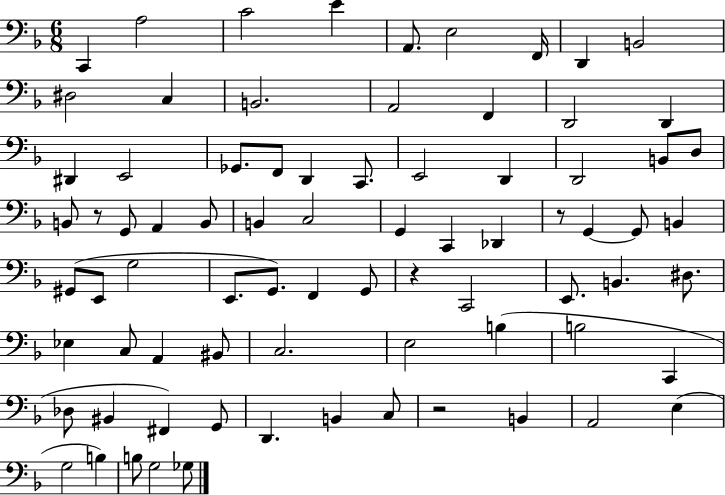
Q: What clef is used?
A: bass